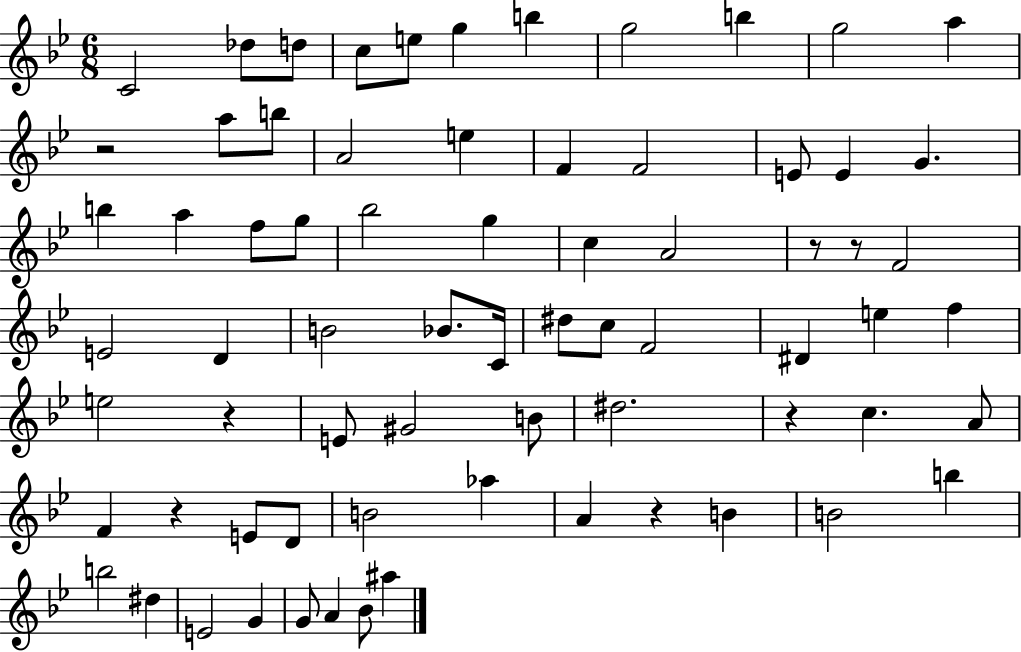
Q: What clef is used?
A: treble